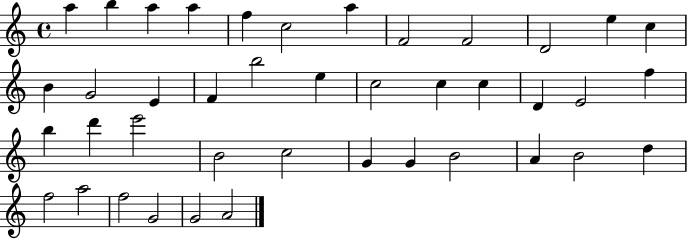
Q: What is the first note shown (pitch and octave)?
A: A5